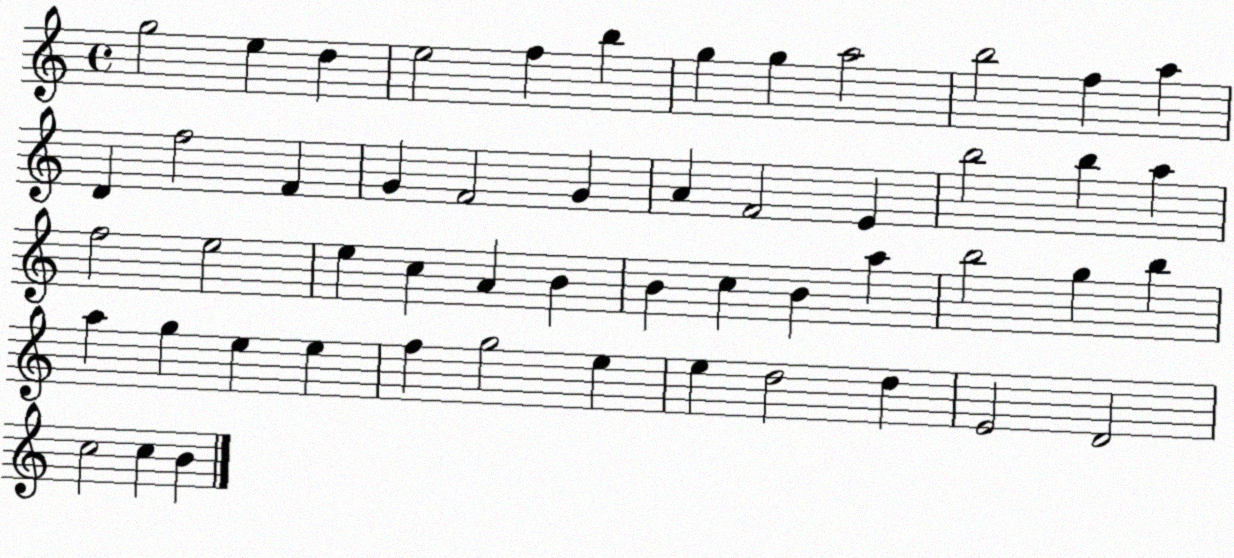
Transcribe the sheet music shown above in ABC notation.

X:1
T:
M:C
L:1/8
K:C
g4 e2 d2 | e4 f2 b2 | g2 g2 a4 | b4 f2 a2 |
D2 f4 F2 | G2 F4 G2 | A2 F4 E2 | b4 b2 a2 |
f4 e4 | e2 c2 A2 B2 | B2 c2 B2 a2 | b4 g2 b2 |
a2 g2 e2 e2 | f2 g4 e2 | e2 d4 d2 | E4 D4 |
c4 c2 B2 |]